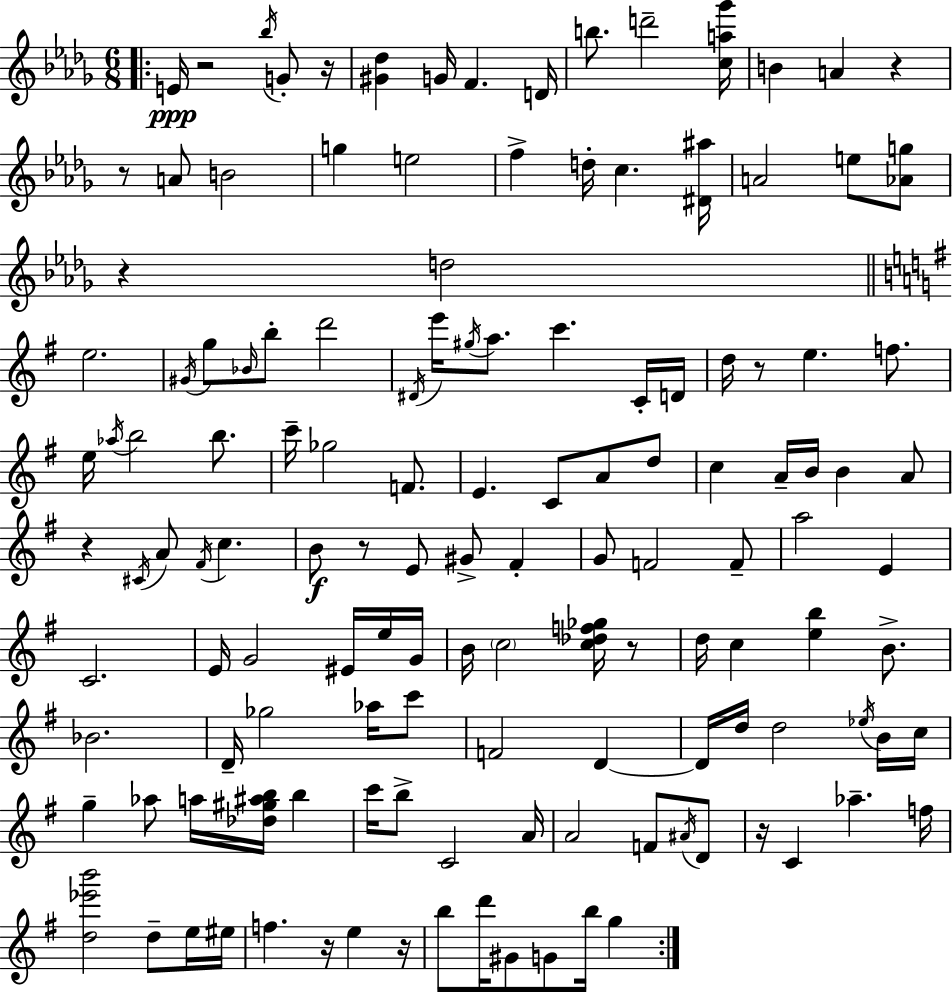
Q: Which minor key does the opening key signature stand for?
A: Bb minor